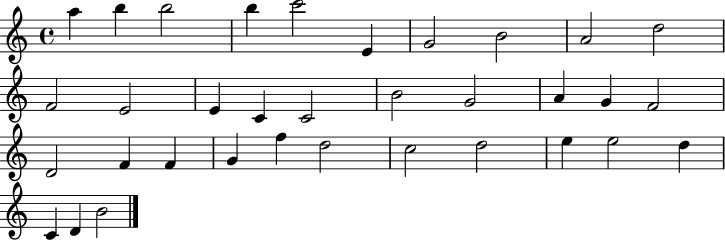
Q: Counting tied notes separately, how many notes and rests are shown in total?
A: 34